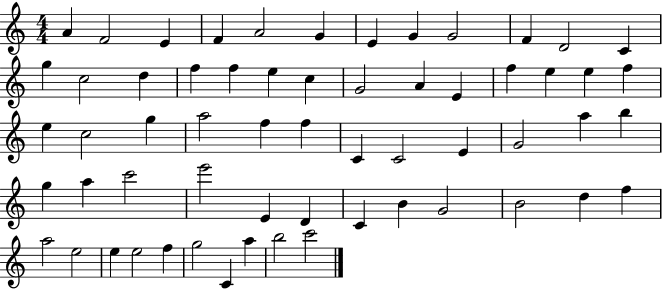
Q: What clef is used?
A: treble